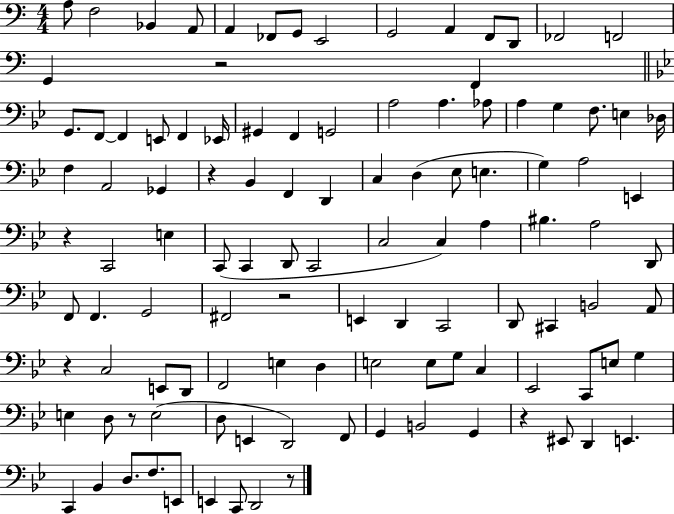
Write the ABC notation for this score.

X:1
T:
M:4/4
L:1/8
K:C clef=bass
A, F,4 _B,,2 A,, | A,,2 _F,, G,, E,,4 | G,,4 A,,2 F,, D,, | _F,,4 =F,,4 |
G,,2 z4 F,,2 ||
K:Gm clef=bass
G,,3/2 F,,- F,,2 =E,, F,,2 _E,,/2 | ^G,,2 F,,2 =G,,4 | A,4 A,3 _A, | A,2 G,2 F,3/2 =E,2 _D,/2 |
F,2 A,,4 _G,,2 | z2 B,,2 F,,2 D,,2 | C,2 (D,2 E, =E,3 | G,2) A,4 =E,,2 |
z2 C,,4 =E,2 | (C,, C,,2 D,, C,,4 | C,4 C,2) A,2 | ^B,3 A,4 D,, |
F,, F,,3 G,,4 | ^F,,4 z4 | =E,,2 D,,2 C,,4 | D,, ^C,,2 =B,,4 A,, |
z2 C,4 =E,, D,, | F,,4 =E,2 D,2 | =E,4 =E, G, C,2 | E,,4 C,, =E, G,2 |
=E,2 D, z (=E,4 | D, =E,,2 D,,4) F,, | G,,2 =B,,4 G,,2 | z2 ^E,, D,,2 =E,,3 |
C,,2 B,,2 D,3/2 F,3/2 =E,, | =E,,2 C,, D,,4 z |]